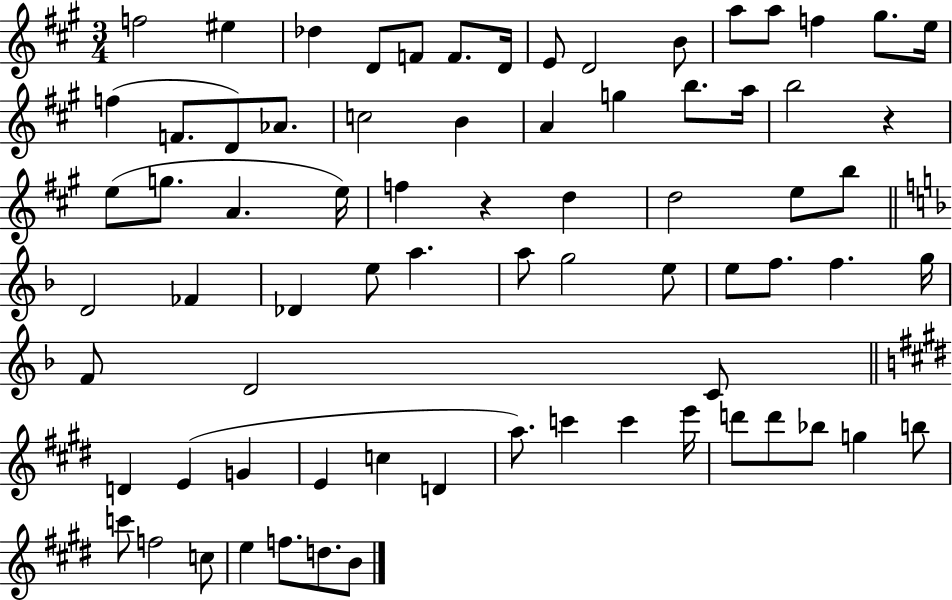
{
  \clef treble
  \numericTimeSignature
  \time 3/4
  \key a \major
  f''2 eis''4 | des''4 d'8 f'8 f'8. d'16 | e'8 d'2 b'8 | a''8 a''8 f''4 gis''8. e''16 | \break f''4( f'8. d'8) aes'8. | c''2 b'4 | a'4 g''4 b''8. a''16 | b''2 r4 | \break e''8( g''8. a'4. e''16) | f''4 r4 d''4 | d''2 e''8 b''8 | \bar "||" \break \key d \minor d'2 fes'4 | des'4 e''8 a''4. | a''8 g''2 e''8 | e''8 f''8. f''4. g''16 | \break f'8 d'2 c'8 | \bar "||" \break \key e \major d'4 e'4( g'4 | e'4 c''4 d'4 | a''8.) c'''4 c'''4 e'''16 | d'''8 d'''8 bes''8 g''4 b''8 | \break c'''8 f''2 c''8 | e''4 f''8. d''8. b'8 | \bar "|."
}